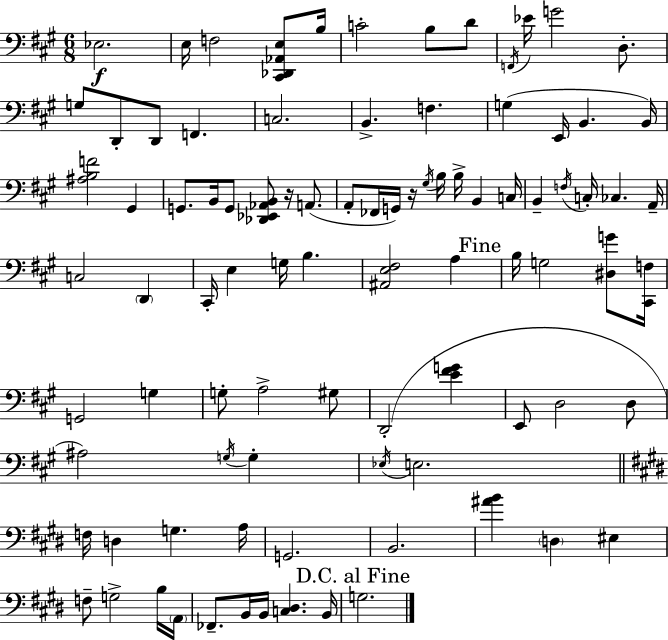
Eb3/h. E3/s F3/h [C#2,Db2,Ab2,E3]/e B3/s C4/h B3/e D4/e {F2/s} Eb4/s G4/h D3/e. G3/e D2/e D2/e F2/q. C3/h. B2/q. F3/q. G3/q E2/s B2/q. B2/s [A#3,B3,F4]/h G#2/q G2/e. B2/s G2/e [Db2,Eb2,Ab2,B2]/e R/s A2/e. A2/e Fb2/s G2/s R/s {G#3/s} B3/s B3/s B2/q C3/s B2/q {F3/s} C3/s Cb3/q. A2/s C3/h D2/q C#2/s E3/q G3/s B3/q. [A#2,E3,F#3]/h A3/q B3/s G3/h [D#3,G4]/e [C#2,F3]/s G2/h G3/q G3/e A3/h G#3/e D2/h [E4,F#4,G4]/q E2/e D3/h D3/e A#3/h {G3/s} G3/q {Eb3/s} E3/h. F3/s D3/q G3/q. A3/s G2/h. B2/h. [A#4,B4]/q D3/q E#3/q F3/e G3/h B3/s A2/s Fb2/e. B2/s B2/s [C3,D#3]/q. B2/s G3/h.